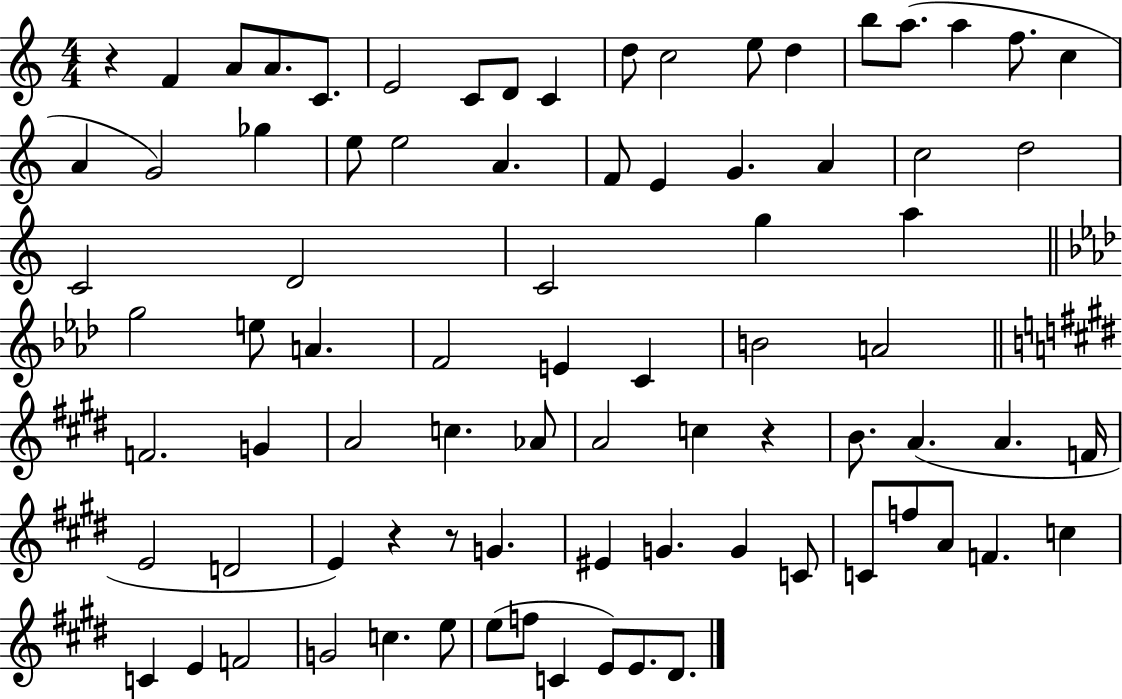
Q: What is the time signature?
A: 4/4